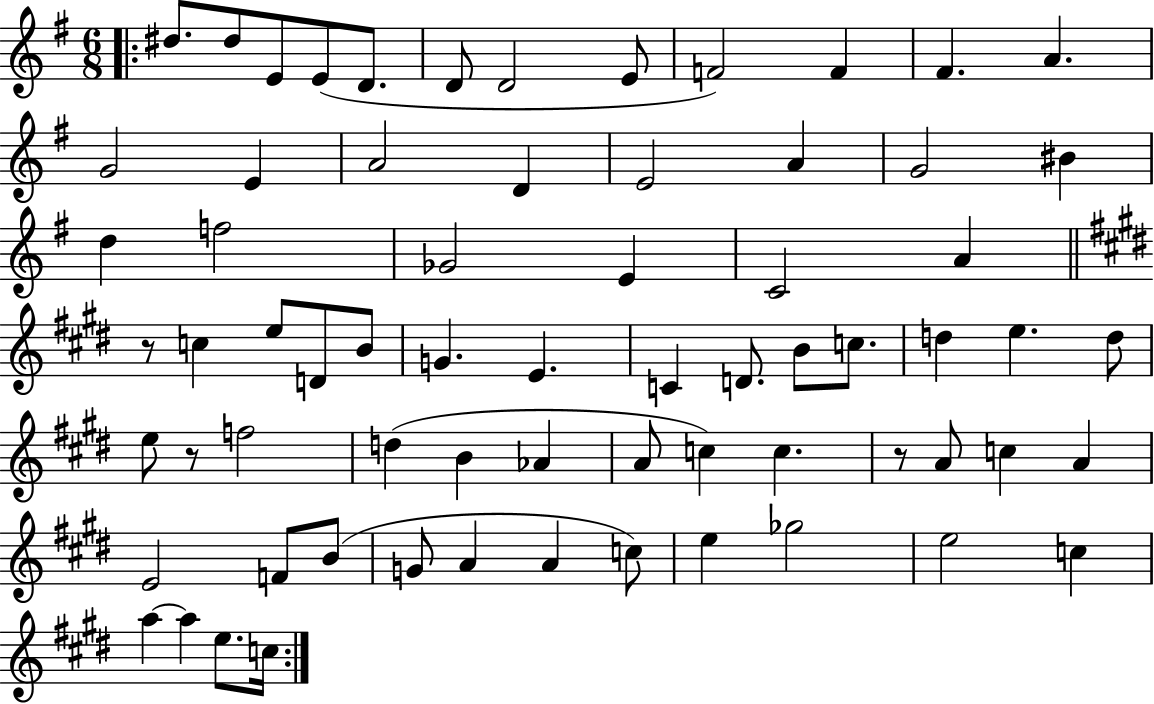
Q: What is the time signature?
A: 6/8